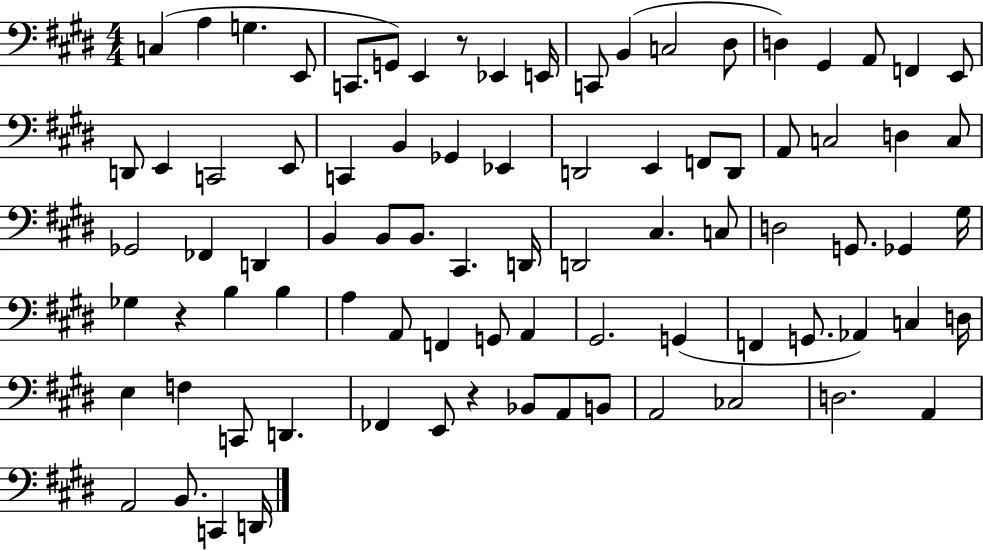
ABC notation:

X:1
T:
M:4/4
L:1/8
K:E clef=bass
(=C,2 A,2 =G,3 E,, | =C,,3/2 =G,,) E,,2 z _E,,2 =E,,/2 | =C,, (B,,2 =C,4 D, | =D,2) G,,2 A,, =F,,2 E,, |
=D,, E,,2 =C,,4 E,, | =C,,2 B,,2 _G,,2 _E,,2 | =D,,4 E,,2 =F,, =D,, | A,, =C,4 =D,2 =C, |
_G,,4 _F,,2 =D,,2 | B,,2 B,, B,,3/2 C,,3 =D,,/2 | =D,,4 C,3 =C, | =D,4 =G,,3/2 _G,,2 ^G,/2 |
_G,2 z2 B,2 B,2 | A,2 A,, =F,,2 =G,, A,,2 | G,,6 (=G,,2 | =F,,2 =G,,3/2 _A,,2) =C,2 =D,/2 |
E,2 =F,2 =C,, =D,,3 | _F,,2 E,, z2 _B,, A,, =B,, | A,,4 _C,4 | =D,6 A,,2 |
A,,4 B,,3/2 =C,,2 =D,,/2 |]